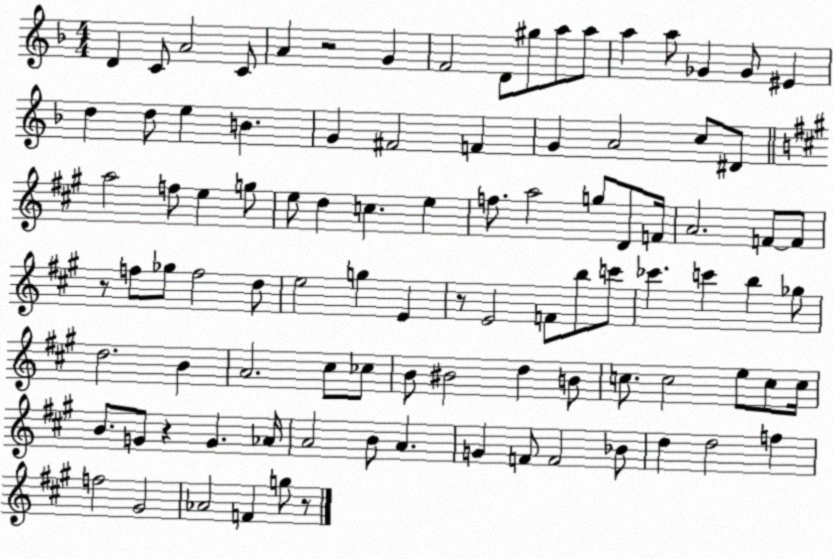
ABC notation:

X:1
T:
M:4/4
L:1/8
K:F
D2 C A4 C | A2 z4 G2 | F4 D ^g a a | a2 a _G2 _G ^E2 |
d2 d e2 =B3 | G2 ^F4 =F2 | G2 A4 c ^D ||
K:A
a4 =f e2 =g | e d2 =c3 e2 | =f3/2 a4 =g D =F/2 | A6 =F- =F |
z =f _g =f4 d | e4 =g2 E2 | z E4 =F b =c' | _c'3 =c'2 b2 _g |
d6 B2 | A6 c _c | B ^B4 d2 =B | =c3/2 =c4 e =c =c/2 |
B3/2 =G z2 =G3 _A/2 | A4 B A3 | =G2 =F =F4 _B | d2 d4 =f2 |
=f4 G4 | _A4 =F2 =g z |]